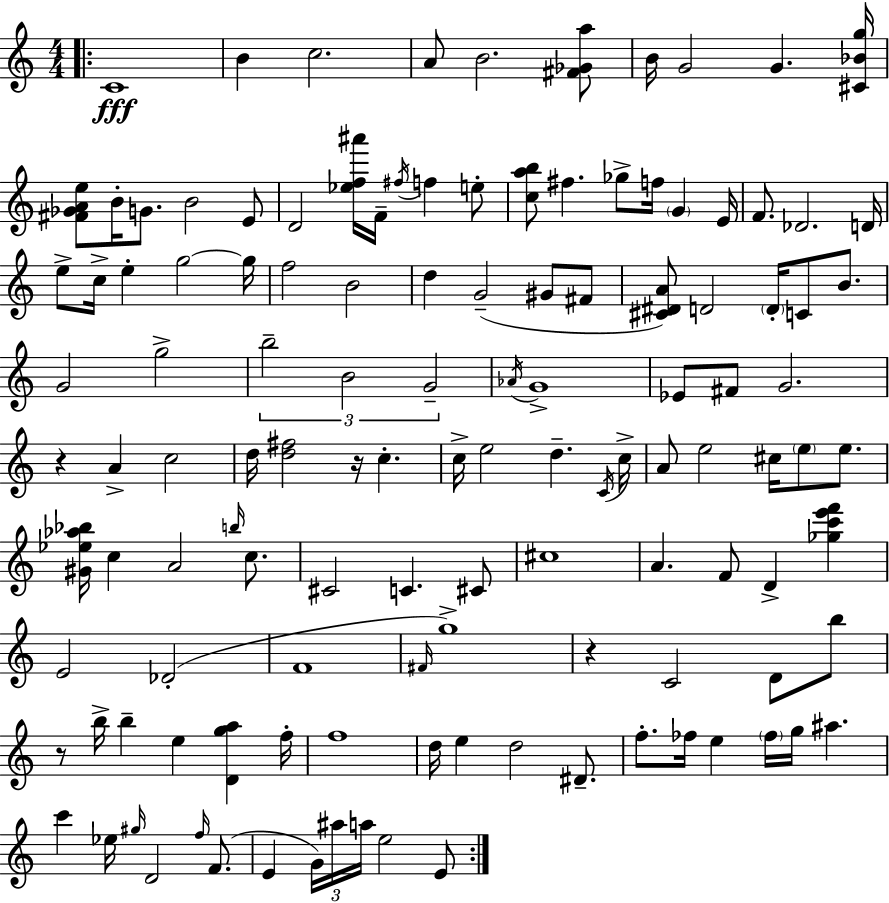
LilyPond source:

{
  \clef treble
  \numericTimeSignature
  \time 4/4
  \key a \minor
  \repeat volta 2 { \bar ".|:" c'1\fff | b'4 c''2. | a'8 b'2. <fis' ges' a''>8 | b'16 g'2 g'4. <cis' bes' g''>16 | \break <fis' ges' a' e''>8 b'16-. g'8. b'2 e'8 | d'2 <ees'' f'' ais'''>16 f'16-- \acciaccatura { fis''16 } f''4 e''8-. | <c'' a'' b''>8 fis''4. ges''8-> f''16 \parenthesize g'4 e'16 | f'8. des'2. d'16 | \break e''8-> c''16-> e''4-. g''2~ g''16 | f''2 b'2 | d''4 g'2--( gis'8 fis'8 | <cis' dis' a'>8) d'2 \parenthesize d'16-. c'8 b'8. | \break g'2 g''2-> | \tuplet 3/2 { b''2-- b'2 g'2-- } | \acciaccatura { aes'16 } g'1-> | ees'8 fis'8 g'2. | \break r4 a'4-> c''2 | d''16 <d'' fis''>2 r16 c''4.-. | c''16-> e''2 d''4.-- \acciaccatura { c'16 } c''16-> | a'8 e''2 cis''16 \parenthesize e''8 e''8. | \break <gis' ees'' aes'' bes''>16 c''4 a'2 \grace { b''16 } c''8. | cis'2 c'4. cis'8 | cis''1 | a'4. f'8 d'4-> <ges'' c''' e''' f'''>4 | \break e'2 des'2-.( | f'1 | \grace { fis'16 } g''1->) | r4 c'2 d'8 b''8 | \break r8 b''16-> b''4-- e''4 <d' g'' a''>4 f''16-. | f''1 | d''16 e''4 d''2 dis'8.-- | f''8.-. fes''16 e''4 \parenthesize fes''16 g''16 ais''4. | \break c'''4 ees''16 \grace { gis''16 } d'2 \grace { f''16 } f'8.( | e'4 \tuplet 3/2 { g'16) ais''16 a''16 } e''2 e'8 | }
}